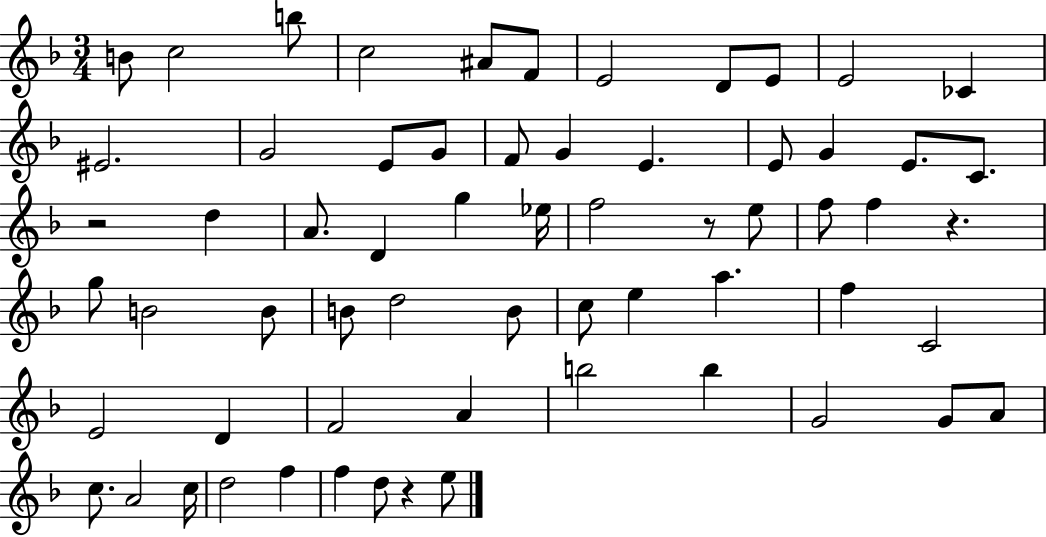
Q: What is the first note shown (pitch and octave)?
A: B4